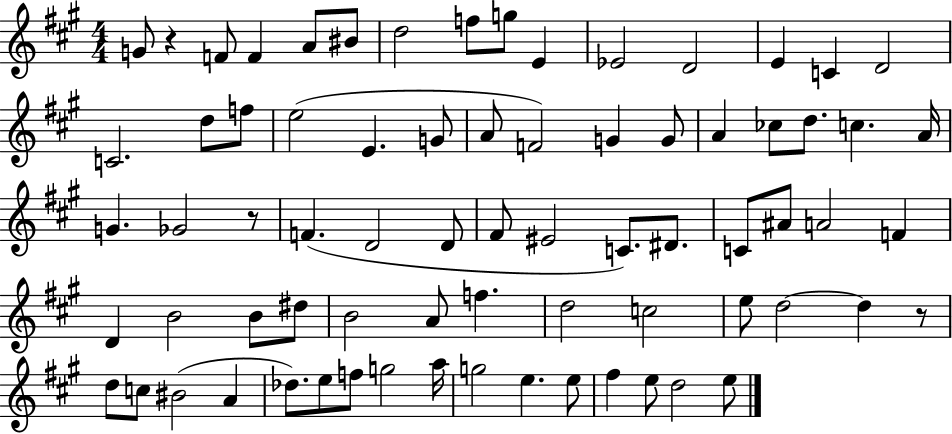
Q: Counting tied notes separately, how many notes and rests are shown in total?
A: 73